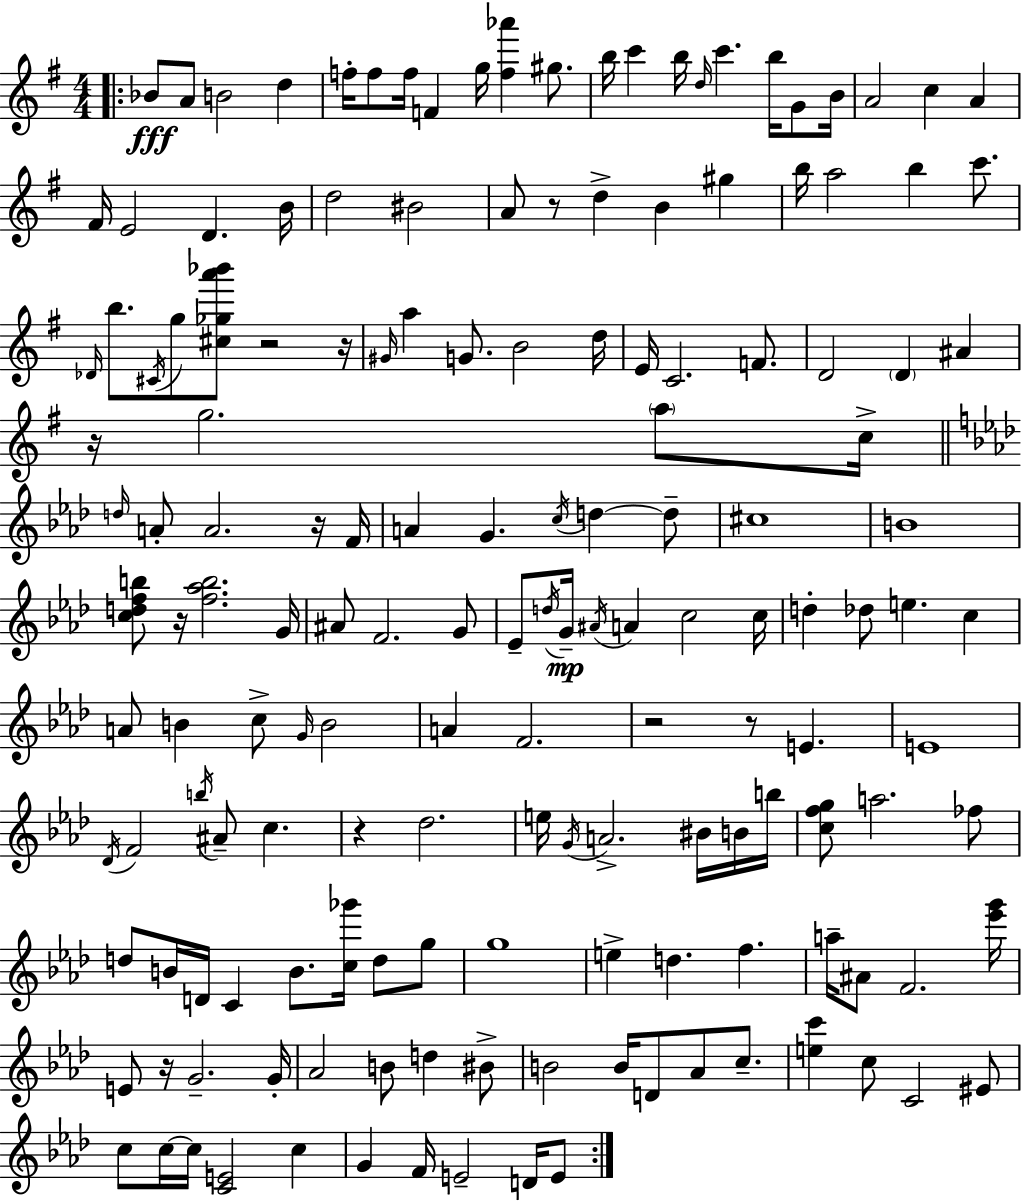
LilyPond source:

{
  \clef treble
  \numericTimeSignature
  \time 4/4
  \key g \major
  \repeat volta 2 { \bar ".|:" bes'8\fff a'8 b'2 d''4 | f''16-. f''8 f''16 f'4 g''16 <f'' aes'''>4 gis''8. | b''16 c'''4 b''16 \grace { d''16 } c'''4. b''16 g'8 b'16 | a'2 c''4 a'4 | \break fis'16 e'2 d'4. b'16 | d''2 bis'2 | a'8 r8 d''4-> b'4 gis''4 | b''16 a''2 b''4 c'''8. | \break \grace { des'16 } b''8. \acciaccatura { cis'16 } g''8 <cis'' ges'' a''' bes'''>8 r2 r16 | \grace { gis'16 } a''4 g'8. b'2 d''16 | e'16 c'2. f'8. | d'2 \parenthesize d'4 ais'4 | \break r16 g''2. \parenthesize a''8 c''16-> | \bar "||" \break \key f \minor \grace { d''16 } a'8-. a'2. r16 f'16 | a'4 g'4. \acciaccatura { c''16 } d''4~ d''8-- | cis''1 | b'1 | \break <c'' d'' f'' b''>8 r16 <f'' aes'' b''>2. g'16 | ais'8 f'2. g'8 | ees'8-- \acciaccatura { d''16 }\mp g'16-- \acciaccatura { ais'16 } a'4 c''2 c''16 | d''4-. des''8 e''4. c''4 | \break a'8 b'4 c''8-> \grace { g'16 } b'2 | a'4 f'2. | r2 r8 e'4. | e'1 | \break \acciaccatura { des'16 } f'2 \acciaccatura { b''16 } ais'8-- c''4. | r4 des''2. | e''16 \acciaccatura { g'16 } a'2.-> bis'16 b'16 b''16 | <c'' f'' g''>8 a''2. fes''8 | \break d''8 b'16 d'16 c'4 b'8. <c'' ges'''>16 d''8 g''8 | g''1 | e''4-> d''4. f''4. | a''16-- ais'8 f'2. <ees''' g'''>16 | \break e'8 r16 g'2.-- g'16-. | aes'2 b'8 d''4 bis'8-> | b'2 b'16 d'8 aes'8 c''8.-- | <e'' c'''>4 c''8 c'2 eis'8 | \break c''8 c''16~ c''16 <c' e'>2 c''4 | g'4 f'16 e'2-- d'16 e'8 | }
}